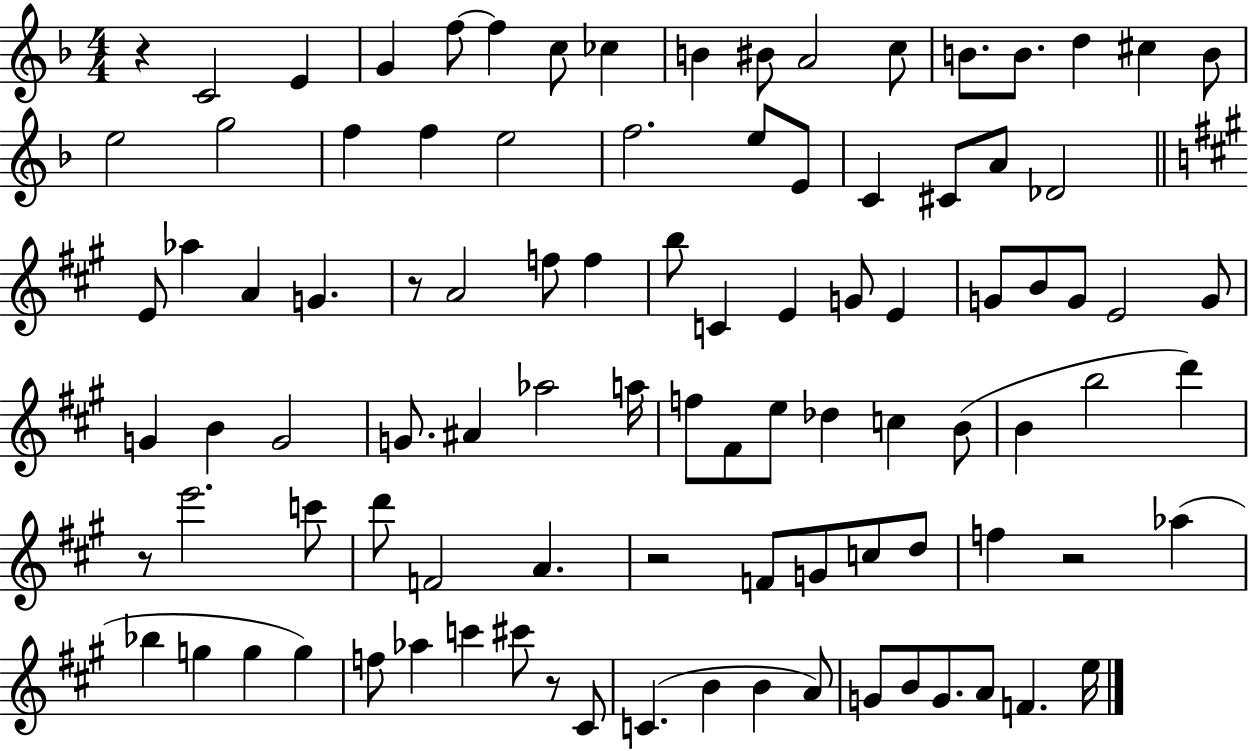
{
  \clef treble
  \numericTimeSignature
  \time 4/4
  \key f \major
  r4 c'2 e'4 | g'4 f''8~ f''4 c''8 ces''4 | b'4 bis'8 a'2 c''8 | b'8. b'8. d''4 cis''4 b'8 | \break e''2 g''2 | f''4 f''4 e''2 | f''2. e''8 e'8 | c'4 cis'8 a'8 des'2 | \break \bar "||" \break \key a \major e'8 aes''4 a'4 g'4. | r8 a'2 f''8 f''4 | b''8 c'4 e'4 g'8 e'4 | g'8 b'8 g'8 e'2 g'8 | \break g'4 b'4 g'2 | g'8. ais'4 aes''2 a''16 | f''8 fis'8 e''8 des''4 c''4 b'8( | b'4 b''2 d'''4) | \break r8 e'''2. c'''8 | d'''8 f'2 a'4. | r2 f'8 g'8 c''8 d''8 | f''4 r2 aes''4( | \break bes''4 g''4 g''4 g''4) | f''8 aes''4 c'''4 cis'''8 r8 cis'8 | c'4.( b'4 b'4 a'8) | g'8 b'8 g'8. a'8 f'4. e''16 | \break \bar "|."
}